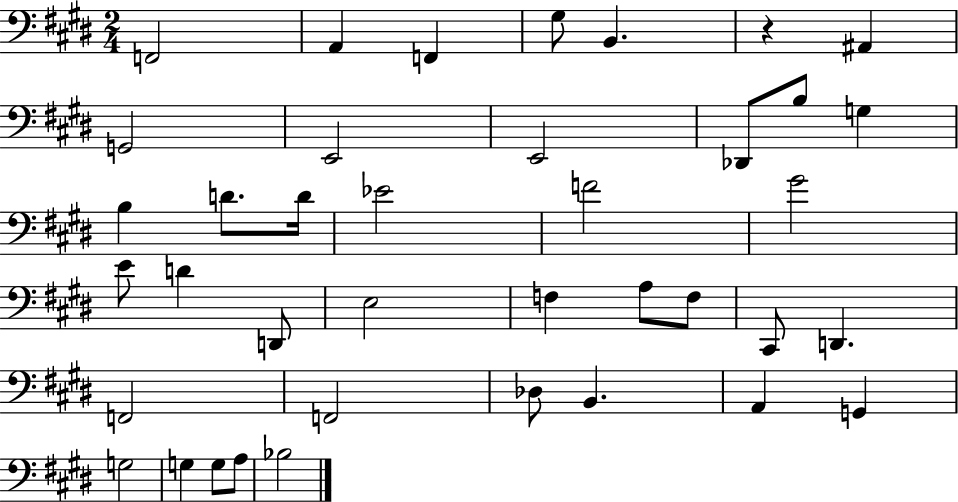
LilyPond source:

{
  \clef bass
  \numericTimeSignature
  \time 2/4
  \key e \major
  f,2 | a,4 f,4 | gis8 b,4. | r4 ais,4 | \break g,2 | e,2 | e,2 | des,8 b8 g4 | \break b4 d'8. d'16 | ees'2 | f'2 | gis'2 | \break e'8 d'4 d,8 | e2 | f4 a8 f8 | cis,8 d,4. | \break f,2 | f,2 | des8 b,4. | a,4 g,4 | \break g2 | g4 g8 a8 | bes2 | \bar "|."
}